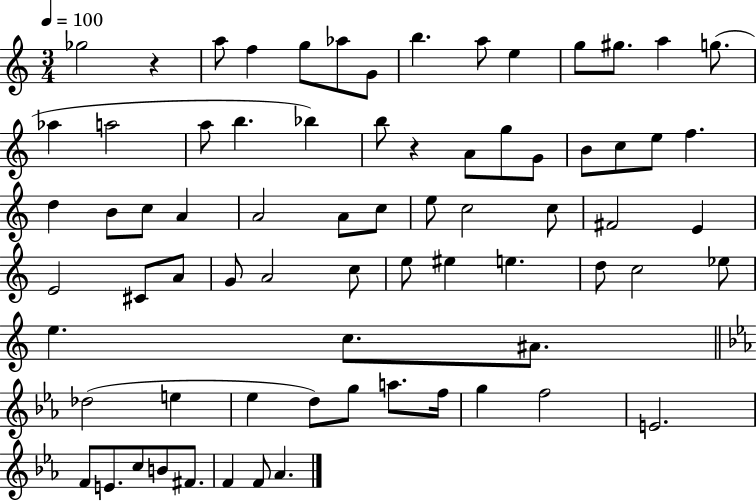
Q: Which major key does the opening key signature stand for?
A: C major